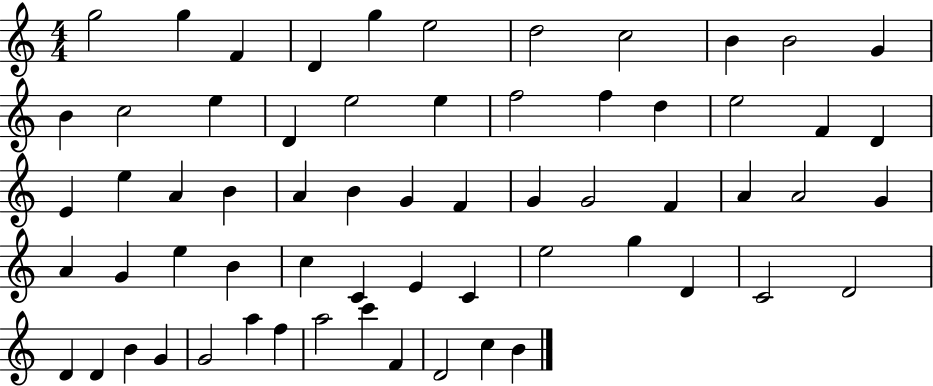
G5/h G5/q F4/q D4/q G5/q E5/h D5/h C5/h B4/q B4/h G4/q B4/q C5/h E5/q D4/q E5/h E5/q F5/h F5/q D5/q E5/h F4/q D4/q E4/q E5/q A4/q B4/q A4/q B4/q G4/q F4/q G4/q G4/h F4/q A4/q A4/h G4/q A4/q G4/q E5/q B4/q C5/q C4/q E4/q C4/q E5/h G5/q D4/q C4/h D4/h D4/q D4/q B4/q G4/q G4/h A5/q F5/q A5/h C6/q F4/q D4/h C5/q B4/q